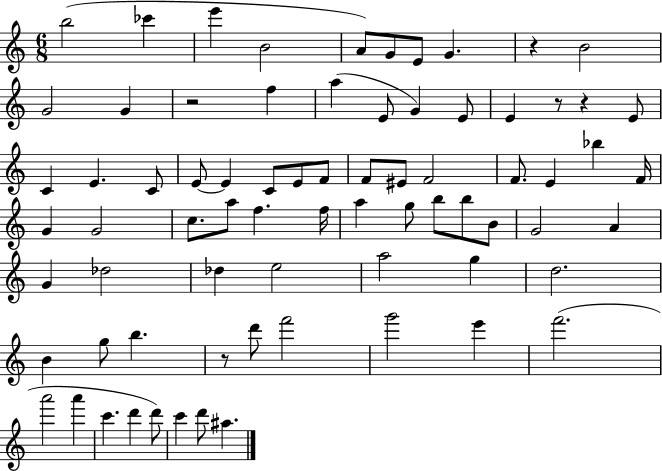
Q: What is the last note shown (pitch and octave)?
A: A#5